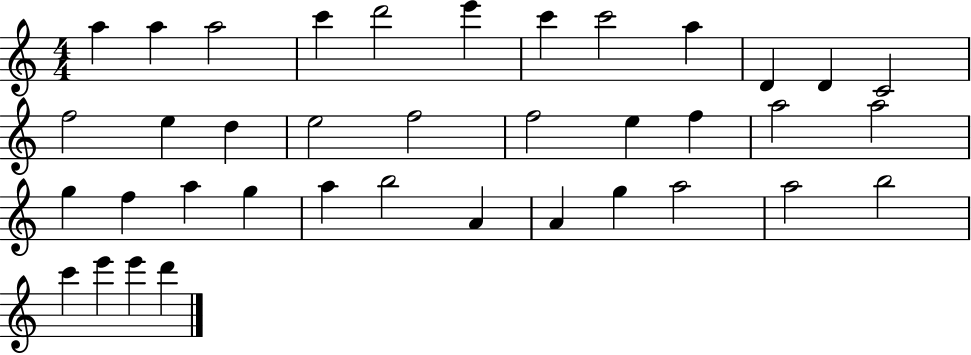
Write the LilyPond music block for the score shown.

{
  \clef treble
  \numericTimeSignature
  \time 4/4
  \key c \major
  a''4 a''4 a''2 | c'''4 d'''2 e'''4 | c'''4 c'''2 a''4 | d'4 d'4 c'2 | \break f''2 e''4 d''4 | e''2 f''2 | f''2 e''4 f''4 | a''2 a''2 | \break g''4 f''4 a''4 g''4 | a''4 b''2 a'4 | a'4 g''4 a''2 | a''2 b''2 | \break c'''4 e'''4 e'''4 d'''4 | \bar "|."
}